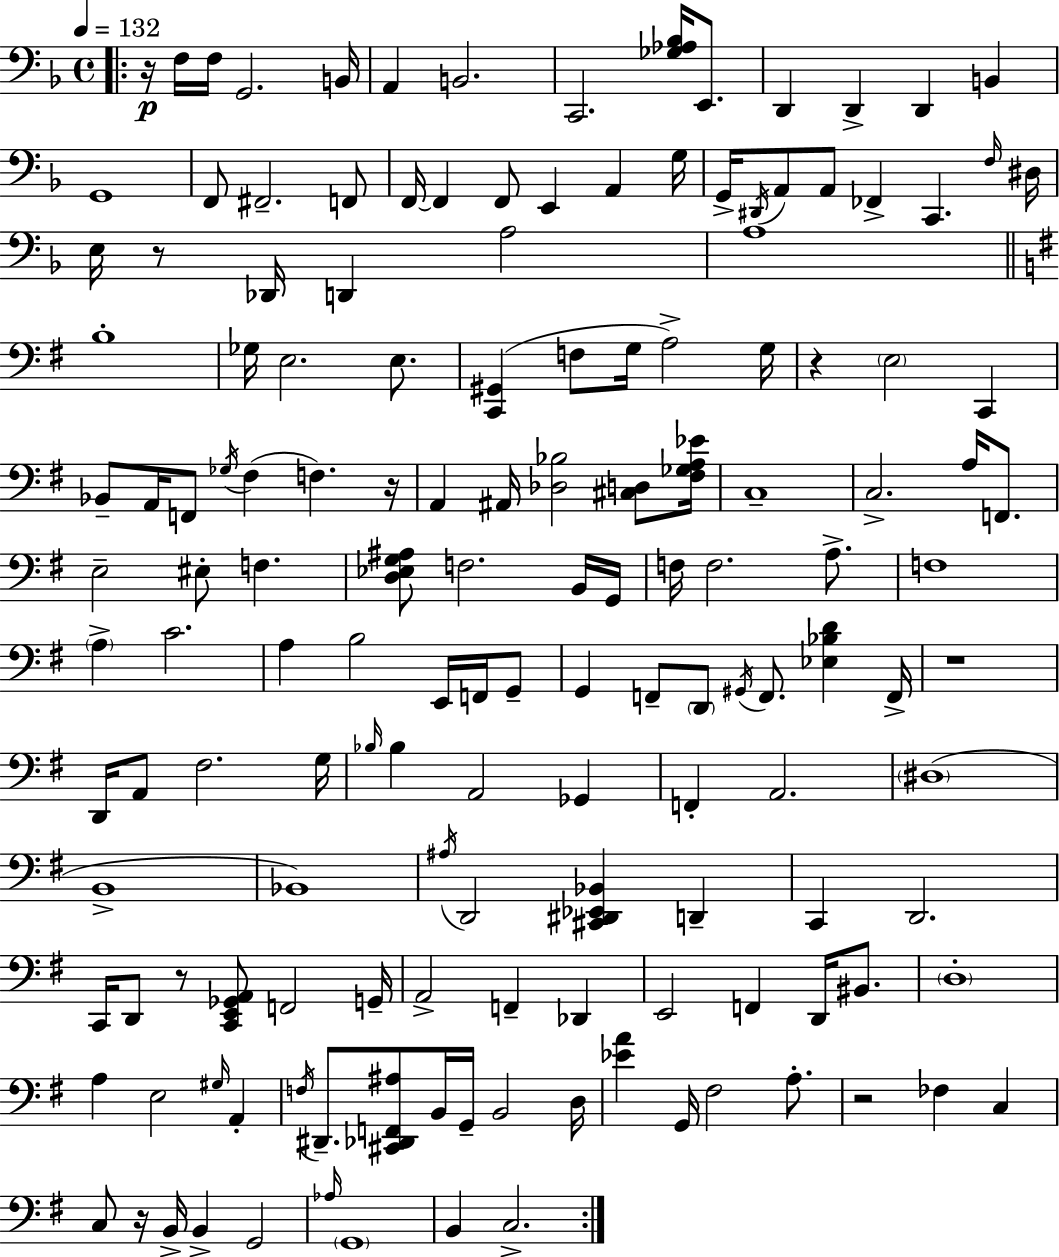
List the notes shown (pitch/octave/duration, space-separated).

R/s F3/s F3/s G2/h. B2/s A2/q B2/h. C2/h. [Gb3,Ab3,Bb3]/s E2/e. D2/q D2/q D2/q B2/q G2/w F2/e F#2/h. F2/e F2/s F2/q F2/e E2/q A2/q G3/s G2/s {D#2/s} A2/e A2/e Fb2/q C2/q. {F3/s} D#3/s E3/s R/e Db2/s D2/q A3/h A3/w B3/w Gb3/s E3/h. E3/e. [C2,G#2]/q F3/e G3/s A3/h G3/s R/q E3/h C2/q Bb2/e A2/s F2/e {Gb3/s} F#3/q F3/q. R/s A2/q A#2/s [Db3,Bb3]/h [C#3,D3]/e [F#3,Gb3,A3,Eb4]/s C3/w C3/h. A3/s F2/e. E3/h E#3/e F3/q. [D3,Eb3,G3,A#3]/e F3/h. B2/s G2/s F3/s F3/h. A3/e. F3/w A3/q C4/h. A3/q B3/h E2/s F2/s G2/e G2/q F2/e D2/e {G#2/s} F2/e. [Eb3,Bb3,D4]/q F2/s R/w D2/s A2/e F#3/h. G3/s {Bb3/s} Bb3/q A2/h Gb2/q F2/q A2/h. D#3/w B2/w Bb2/w {A#3/s} D2/h [C#2,D#2,Eb2,Bb2]/q D2/q C2/q D2/h. C2/s D2/e R/e [C2,E2,Gb2,A2]/e F2/h G2/s A2/h F2/q Db2/q E2/h F2/q D2/s B#2/e. D3/w A3/q E3/h {G#3/s} A2/q {F3/s} D#2/e. [C#2,Db2,F2,A#3]/e B2/s G2/s B2/h D3/s [Eb4,A4]/q G2/s F#3/h A3/e. R/h Fb3/q C3/q C3/e R/s B2/s B2/q G2/h {Ab3/s} G2/w B2/q C3/h.